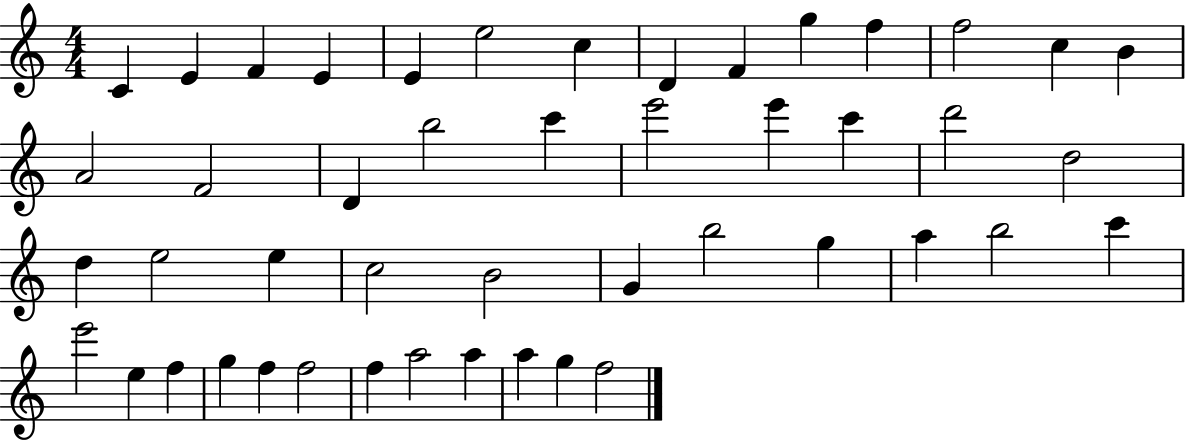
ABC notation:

X:1
T:
M:4/4
L:1/8
K:C
C2 E2 F2 E2 | E2 e4 c2 | D2 F2 g2 f2 | f4 c2 B2 |
A4 F4 | D2 b4 c'2 | e'4 e'2 c'2 | d'4 d4 |
d2 e4 e2 | c4 B4 | G2 b4 g2 | a2 b4 c'2 |
e'4 e2 f2 | g2 f2 f4 | f2 a4 a2 | a2 g2 f4 |]